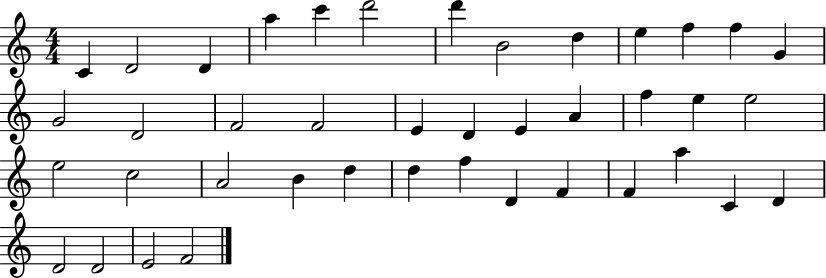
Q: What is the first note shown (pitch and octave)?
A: C4